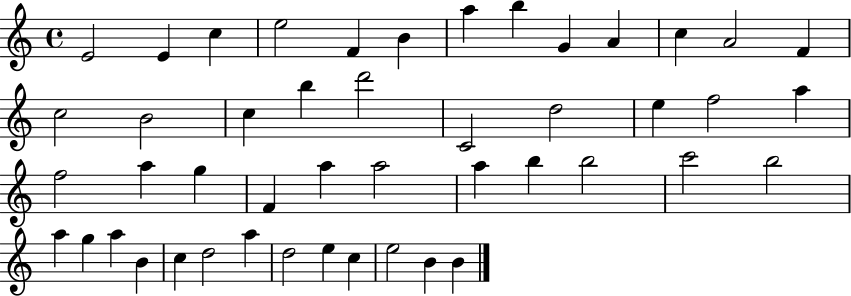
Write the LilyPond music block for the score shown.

{
  \clef treble
  \time 4/4
  \defaultTimeSignature
  \key c \major
  e'2 e'4 c''4 | e''2 f'4 b'4 | a''4 b''4 g'4 a'4 | c''4 a'2 f'4 | \break c''2 b'2 | c''4 b''4 d'''2 | c'2 d''2 | e''4 f''2 a''4 | \break f''2 a''4 g''4 | f'4 a''4 a''2 | a''4 b''4 b''2 | c'''2 b''2 | \break a''4 g''4 a''4 b'4 | c''4 d''2 a''4 | d''2 e''4 c''4 | e''2 b'4 b'4 | \break \bar "|."
}